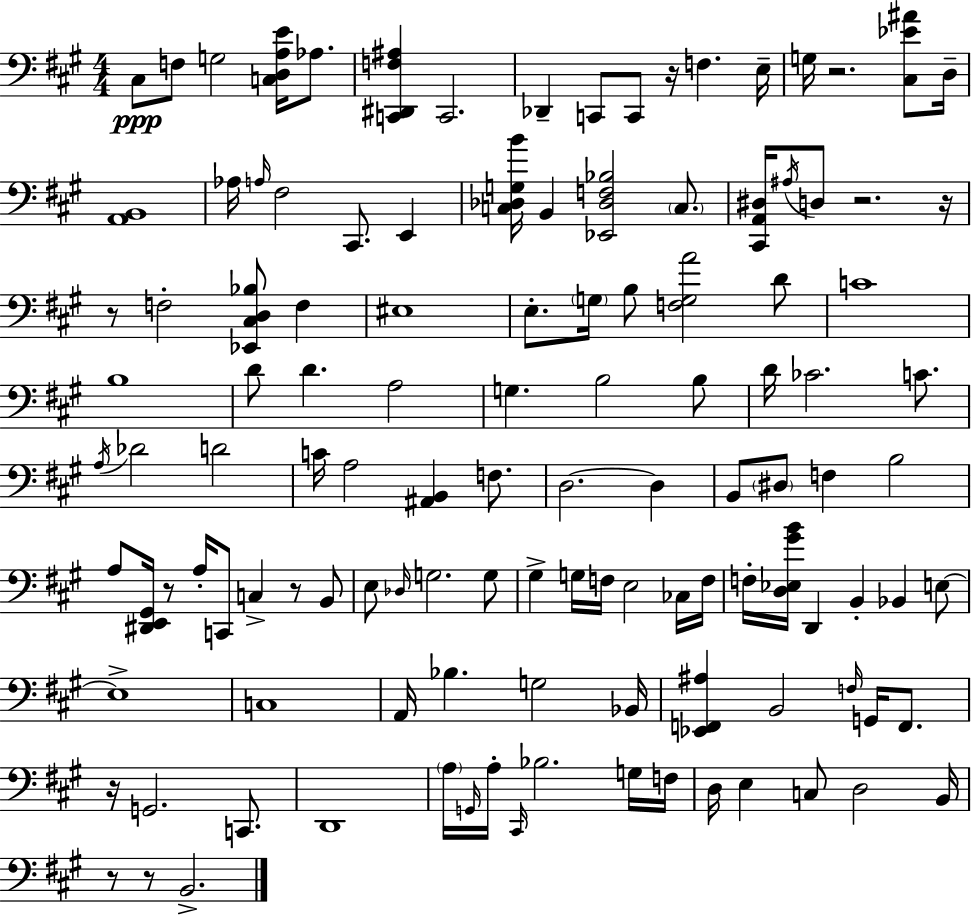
{
  \clef bass
  \numericTimeSignature
  \time 4/4
  \key a \major
  cis8\ppp f8 g2 <c d a e'>16 aes8. | <c, dis, f ais>4 c,2. | des,4-- c,8 c,8 r16 f4. e16-- | g16 r2. <cis ees' ais'>8 d16-- | \break <a, b,>1 | aes16 \grace { a16 } fis2 cis,8. e,4 | <c des g b'>16 b,4 <ees, des f bes>2 \parenthesize c8. | <cis, a, dis>16 \acciaccatura { ais16 } d8 r2. r16 | \break r8 f2-. <ees, cis d bes>8 f4 | eis1 | e8.-. \parenthesize g16 b8 <f g a'>2 d'8 | c'1 | \break b1 | d'8 d'4. a2 | g4. b2 b8 | d'16 ces'2. c'8. | \break \acciaccatura { a16 } des'2 d'2 | c'16 a2 <ais, b,>4 f8. | d2.~ d4 | b,8 \parenthesize dis8 f4 b2 | \break a8 <dis, e, gis,>16 r8 a16-. c,8 c4-> r8 b,8 | e8 \grace { des16 } g2. g8 | gis4-> g16 f16 e2 ces16 f16 | f16-. <d ees gis' b'>16 d,4 b,4-. bes,4 e8~ | \break e1-> | c1 | a,16 bes4. g2 bes,16 | <ees, f, ais>4 b,2 \grace { f16 } g,16 f,8. | \break r16 g,2. c,8. | d,1 | \parenthesize a16 \grace { g,16 } a16-. \grace { cis,16 } bes2. g16 f16 | d16 e4 c8 d2 b,16 | \break r8 r8 b,2.-> | \bar "|."
}